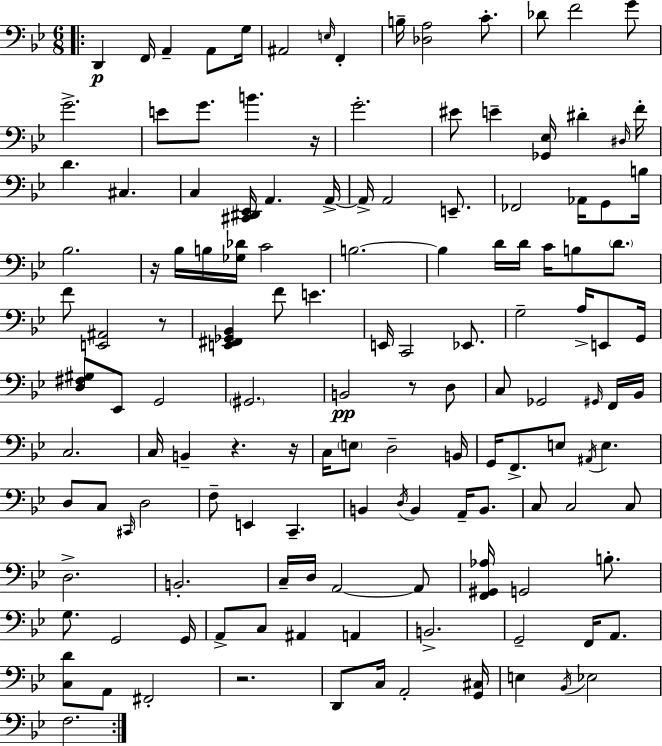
D2/q F2/s A2/q A2/e G3/s A#2/h {E3/s} F2/q B3/s [Db3,A3]/h C4/e. Db4/e F4/h G4/e G4/h. E4/e G4/e. B4/q. R/s G4/h. E#4/e E4/q [Gb2,Eb3]/s D#4/q {D#3/s} F4/s D4/q. C#3/q. C3/q [C#2,D#2,Eb2]/s A2/q. A2/s A2/s A2/h E2/e. Fb2/h Ab2/s G2/e B3/s Bb3/h. R/s Bb3/s B3/s [Gb3,Db4]/s C4/h B3/h. B3/q D4/s D4/s C4/s B3/e D4/e. F4/e [E2,A#2]/h R/e [E2,F#2,Gb2,Bb2]/q F4/e E4/q. E2/s C2/h Eb2/e. G3/h A3/s E2/e G2/s [D3,F#3,G#3]/e Eb2/e G2/h G#2/h. B2/h R/e D3/e C3/e Gb2/h {G#2/s} F2/s Bb2/s C3/h. C3/s B2/q R/q. R/s C3/s E3/e D3/h B2/s G2/s F2/e. E3/e {A#2/s} E3/q. D3/e C3/e {C#2/s} D3/h F3/e E2/q C2/q. B2/q {D3/s} B2/q A2/s B2/e. C3/e C3/h C3/e D3/h. B2/h. C3/s D3/s A2/h A2/e [F2,G#2,Ab3]/s G2/h B3/e. G3/e. G2/h G2/s A2/e C3/e A#2/q A2/q B2/h. G2/h F2/s A2/e. [C3,D4]/e A2/e F#2/h R/h. D2/e C3/s A2/h [G2,C#3]/s E3/q {Bb2/s} Eb3/h F3/h.